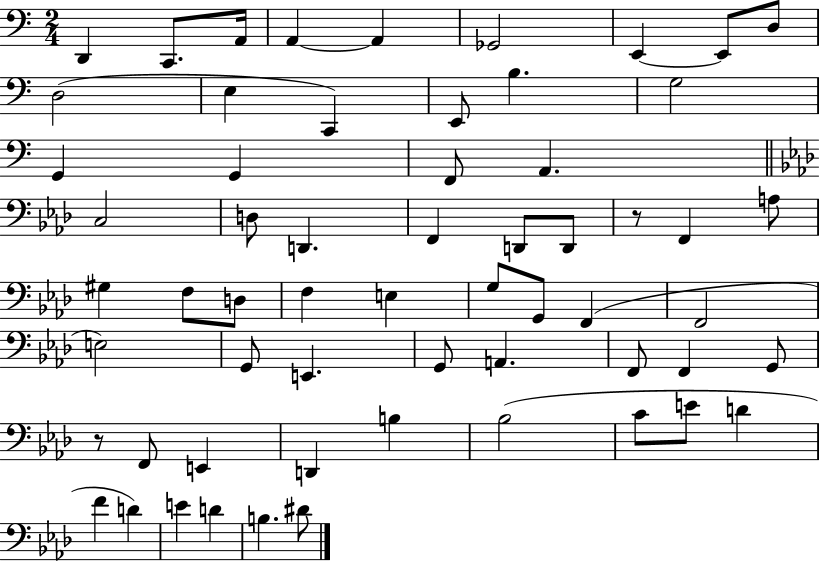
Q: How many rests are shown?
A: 2